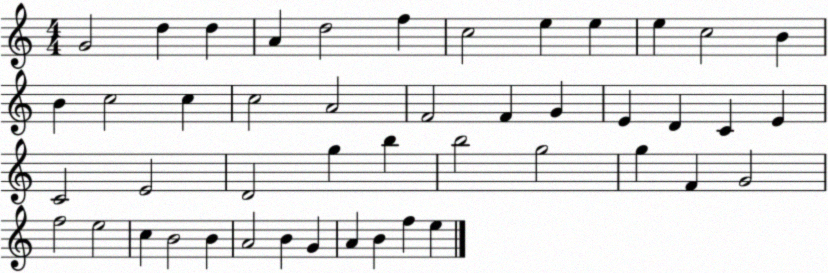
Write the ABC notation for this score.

X:1
T:
M:4/4
L:1/8
K:C
G4 d2 d2 | A2 d4 f2 | c4 e2 e2 | e2 c4 B2 |
B2 c4 c2 | c4 A4 | F4 F2 G2 | E2 D2 C2 E2 |
C4 E4 | D4 g2 b2 | b4 g4 | g2 F2 G4 |
f4 e4 | c2 B4 B2 | A4 B2 G2 | A2 B2 f2 e2 |]